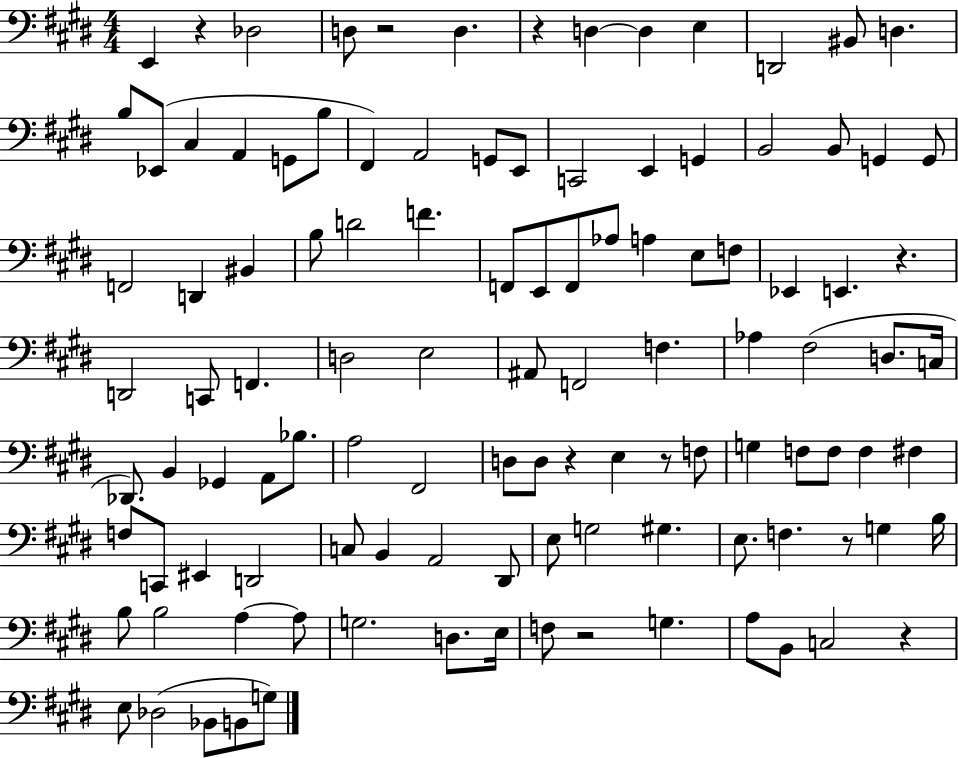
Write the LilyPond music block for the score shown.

{
  \clef bass
  \numericTimeSignature
  \time 4/4
  \key e \major
  e,4 r4 des2 | d8 r2 d4. | r4 d4~ d4 e4 | d,2 bis,8 d4. | \break b8 ees,8( cis4 a,4 g,8 b8 | fis,4) a,2 g,8 e,8 | c,2 e,4 g,4 | b,2 b,8 g,4 g,8 | \break f,2 d,4 bis,4 | b8 d'2 f'4. | f,8 e,8 f,8 aes8 a4 e8 f8 | ees,4 e,4. r4. | \break d,2 c,8 f,4. | d2 e2 | ais,8 f,2 f4. | aes4 fis2( d8. c16 | \break des,8.) b,4 ges,4 a,8 bes8. | a2 fis,2 | d8 d8 r4 e4 r8 f8 | g4 f8 f8 f4 fis4 | \break f8 c,8 eis,4 d,2 | c8 b,4 a,2 dis,8 | e8 g2 gis4. | e8. f4. r8 g4 b16 | \break b8 b2 a4~ a8 | g2. d8. e16 | f8 r2 g4. | a8 b,8 c2 r4 | \break e8 des2( bes,8 b,8 g8) | \bar "|."
}